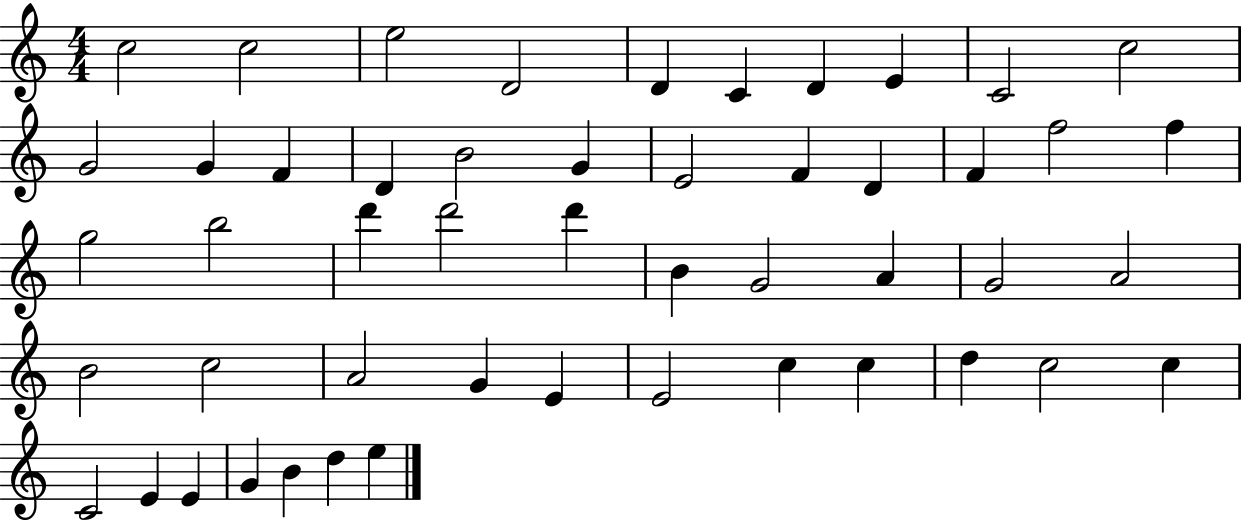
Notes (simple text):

C5/h C5/h E5/h D4/h D4/q C4/q D4/q E4/q C4/h C5/h G4/h G4/q F4/q D4/q B4/h G4/q E4/h F4/q D4/q F4/q F5/h F5/q G5/h B5/h D6/q D6/h D6/q B4/q G4/h A4/q G4/h A4/h B4/h C5/h A4/h G4/q E4/q E4/h C5/q C5/q D5/q C5/h C5/q C4/h E4/q E4/q G4/q B4/q D5/q E5/q